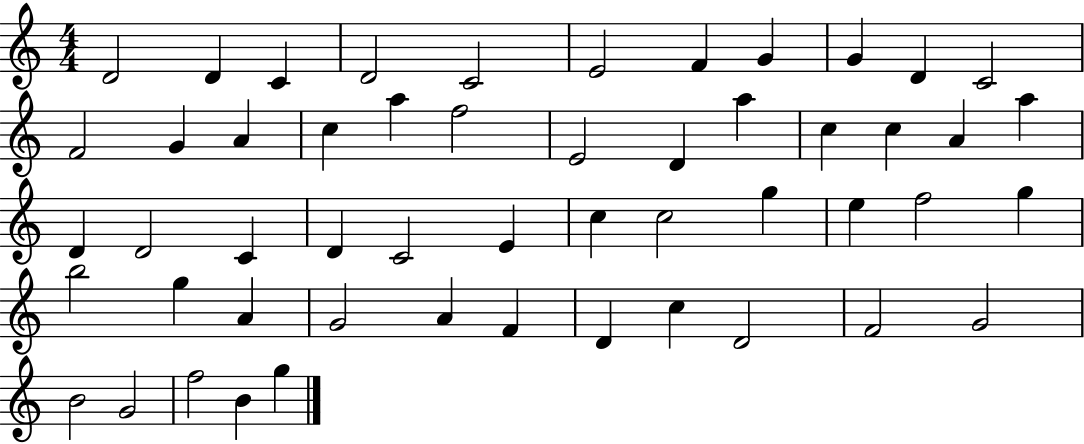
{
  \clef treble
  \numericTimeSignature
  \time 4/4
  \key c \major
  d'2 d'4 c'4 | d'2 c'2 | e'2 f'4 g'4 | g'4 d'4 c'2 | \break f'2 g'4 a'4 | c''4 a''4 f''2 | e'2 d'4 a''4 | c''4 c''4 a'4 a''4 | \break d'4 d'2 c'4 | d'4 c'2 e'4 | c''4 c''2 g''4 | e''4 f''2 g''4 | \break b''2 g''4 a'4 | g'2 a'4 f'4 | d'4 c''4 d'2 | f'2 g'2 | \break b'2 g'2 | f''2 b'4 g''4 | \bar "|."
}